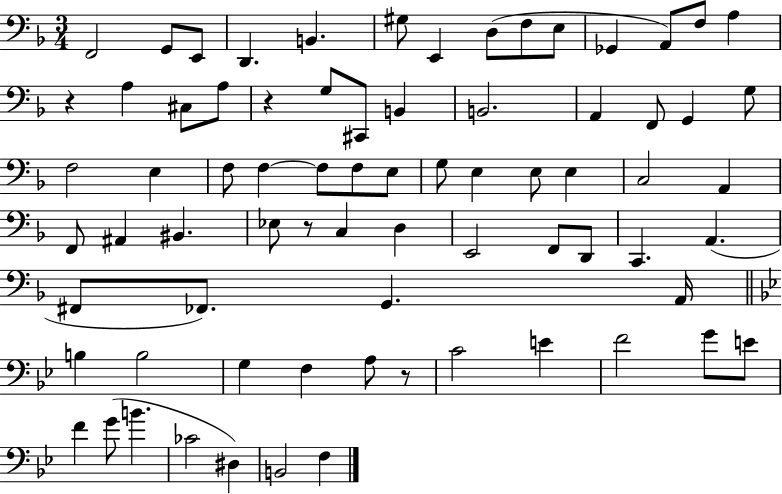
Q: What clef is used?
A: bass